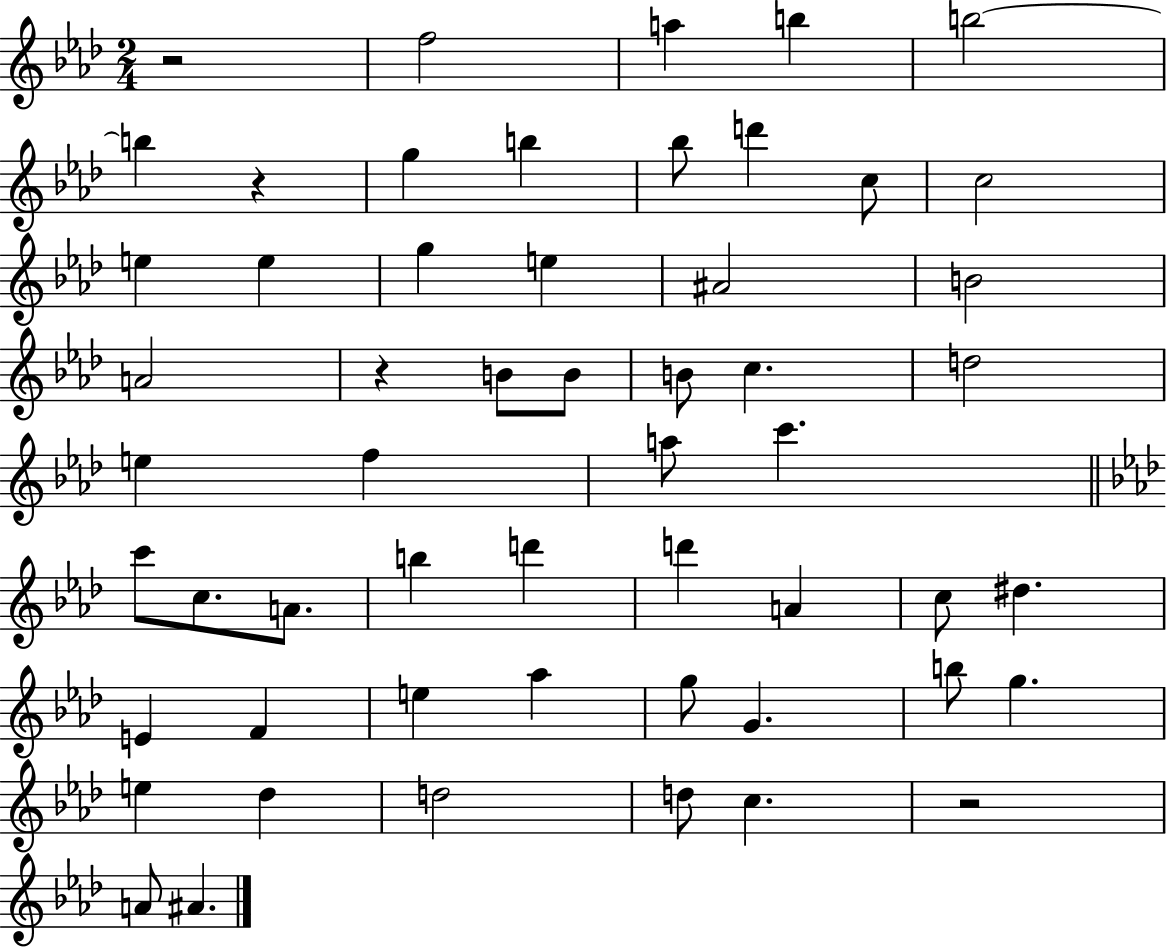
X:1
T:
M:2/4
L:1/8
K:Ab
z4 | f4 | =a2 =b2 | =b4- |
=b2 z2 | g2 =b2 | b =d'2 c | c4 |
=e2 =e2 | g2 =e2 | ^A4 | =B4 |
=A4 | z2 =B =B | =B c3 | =d4 |
=e2 f2 | =a c'3 ||
K:Fm
c' c3/2 =A3/2 | =b2 =d'2 | =d'2 =A2 | c ^d3 |
=E2 F2 | =e2 a2 | g G3 | =b g3 |
=e2 d2 | =d4 | =d c3 | z4 |
=A ^A3 |]